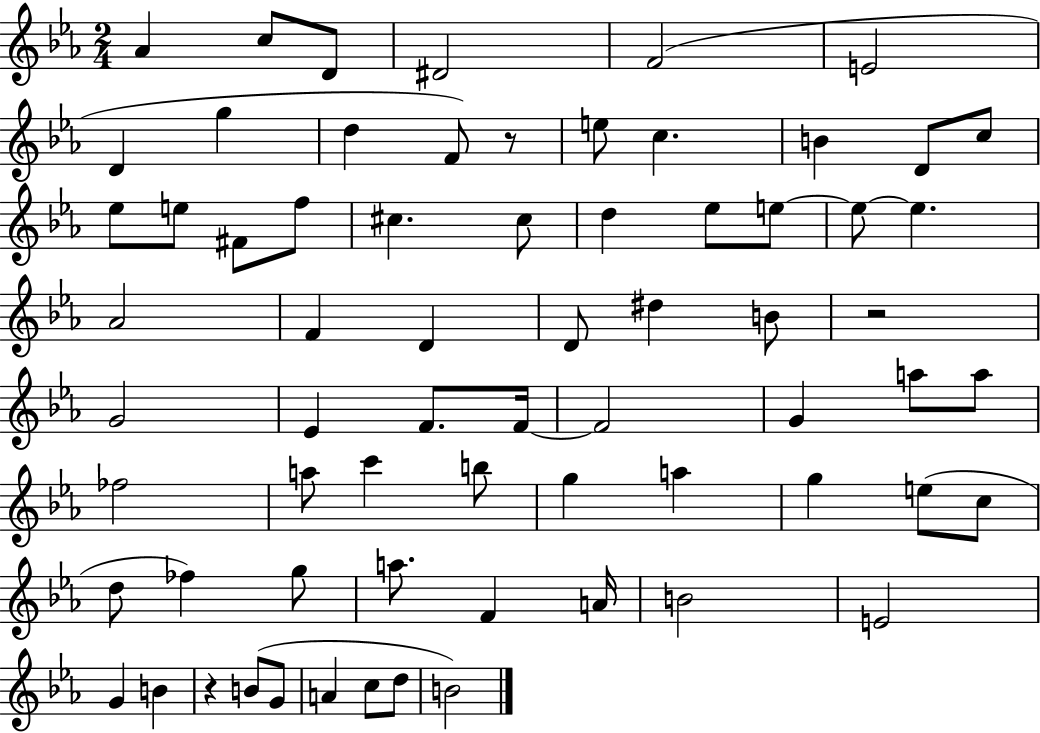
Ab4/q C5/e D4/e D#4/h F4/h E4/h D4/q G5/q D5/q F4/e R/e E5/e C5/q. B4/q D4/e C5/e Eb5/e E5/e F#4/e F5/e C#5/q. C#5/e D5/q Eb5/e E5/e E5/e E5/q. Ab4/h F4/q D4/q D4/e D#5/q B4/e R/h G4/h Eb4/q F4/e. F4/s F4/h G4/q A5/e A5/e Fb5/h A5/e C6/q B5/e G5/q A5/q G5/q E5/e C5/e D5/e Fb5/q G5/e A5/e. F4/q A4/s B4/h E4/h G4/q B4/q R/q B4/e G4/e A4/q C5/e D5/e B4/h